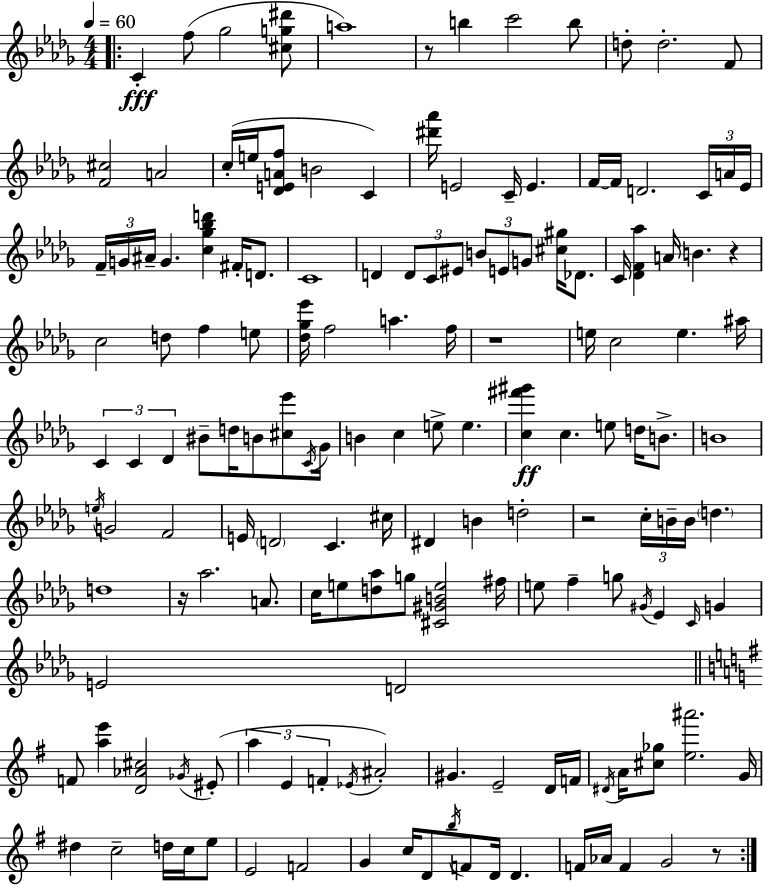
C4/q F5/e Gb5/h [C#5,G5,D#6]/e A5/w R/e B5/q C6/h B5/e D5/e D5/h. F4/e [F4,C#5]/h A4/h C5/s E5/s [Db4,E4,A4,F5]/e B4/h C4/q [D#6,Ab6]/s E4/h C4/s E4/q. F4/s F4/s D4/h. 3(C4/s A4/s Eb4/s) 3(F4/s G4/s A#4/s) G4/q. [C5,Gb5,Bb5,D6]/q F#4/s D4/e. C4/w D4/q 3(D4/e C4/e E#4/e) 3(B4/e E4/e G4/e) [C#5,G#5]/s Db4/e. C4/s [Db4,F4,Ab5]/q A4/s B4/q. R/q C5/h D5/e F5/q E5/e [Db5,Gb5,Eb6]/s F5/h A5/q. F5/s R/w E5/s C5/h E5/q. A#5/s 3(C4/q C4/q Db4/q) B#4/e D5/s B4/e [C#5,Eb6]/e {C4/s} Gb4/s B4/q C5/q E5/e E5/q. [C5,F#6,G#6]/q C5/q. E5/e D5/s B4/e. B4/w {E5/s} G4/h F4/h E4/s D4/h C4/q. C#5/s D#4/q B4/q D5/h R/h 3(C5/s B4/s B4/s) D5/q. D5/w R/s Ab5/h. A4/e. C5/s E5/e [D5,Ab5]/e G5/e [C#4,G#4,B4,E5]/h F#5/s E5/e F5/q G5/e {G#4/s} Eb4/q {C4/s} G4/q E4/h D4/h F4/e [A5,E6]/q [D4,Ab4,C#5]/h {Gb4/s} E#4/e 3(A5/q E4/q F4/q) {Eb4/s} A#4/h G#4/q. E4/h D4/s F4/s {D#4/s} A4/s [C#5,Gb5]/e [E5,A#6]/h. G4/s D#5/q C5/h D5/s C5/s E5/e E4/h F4/h G4/q C5/s D4/e {B5/s} F4/e D4/s D4/q. F4/s Ab4/s F4/q G4/h R/e